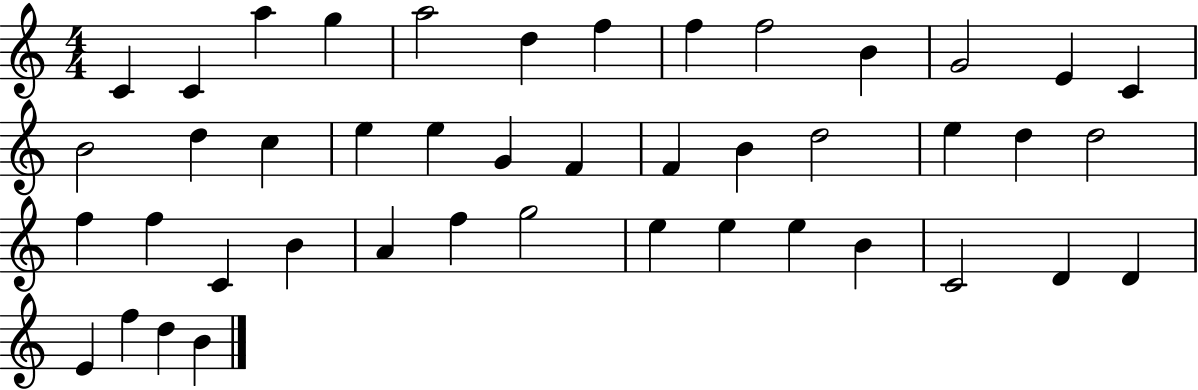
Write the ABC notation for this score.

X:1
T:
M:4/4
L:1/8
K:C
C2 C2 a2 g2 | a4 d2 f2 | f2 f4 B2 | G4 E2 C2 |
B4 d2 c2 | e2 e2 G2 F2 | F2 B2 d4 | e2 d2 d4 |
f2 f2 C2 B2 | A2 f2 g4 | e2 e2 e2 B2 | C4 D2 D2 |
E2 f2 d2 B2 |]